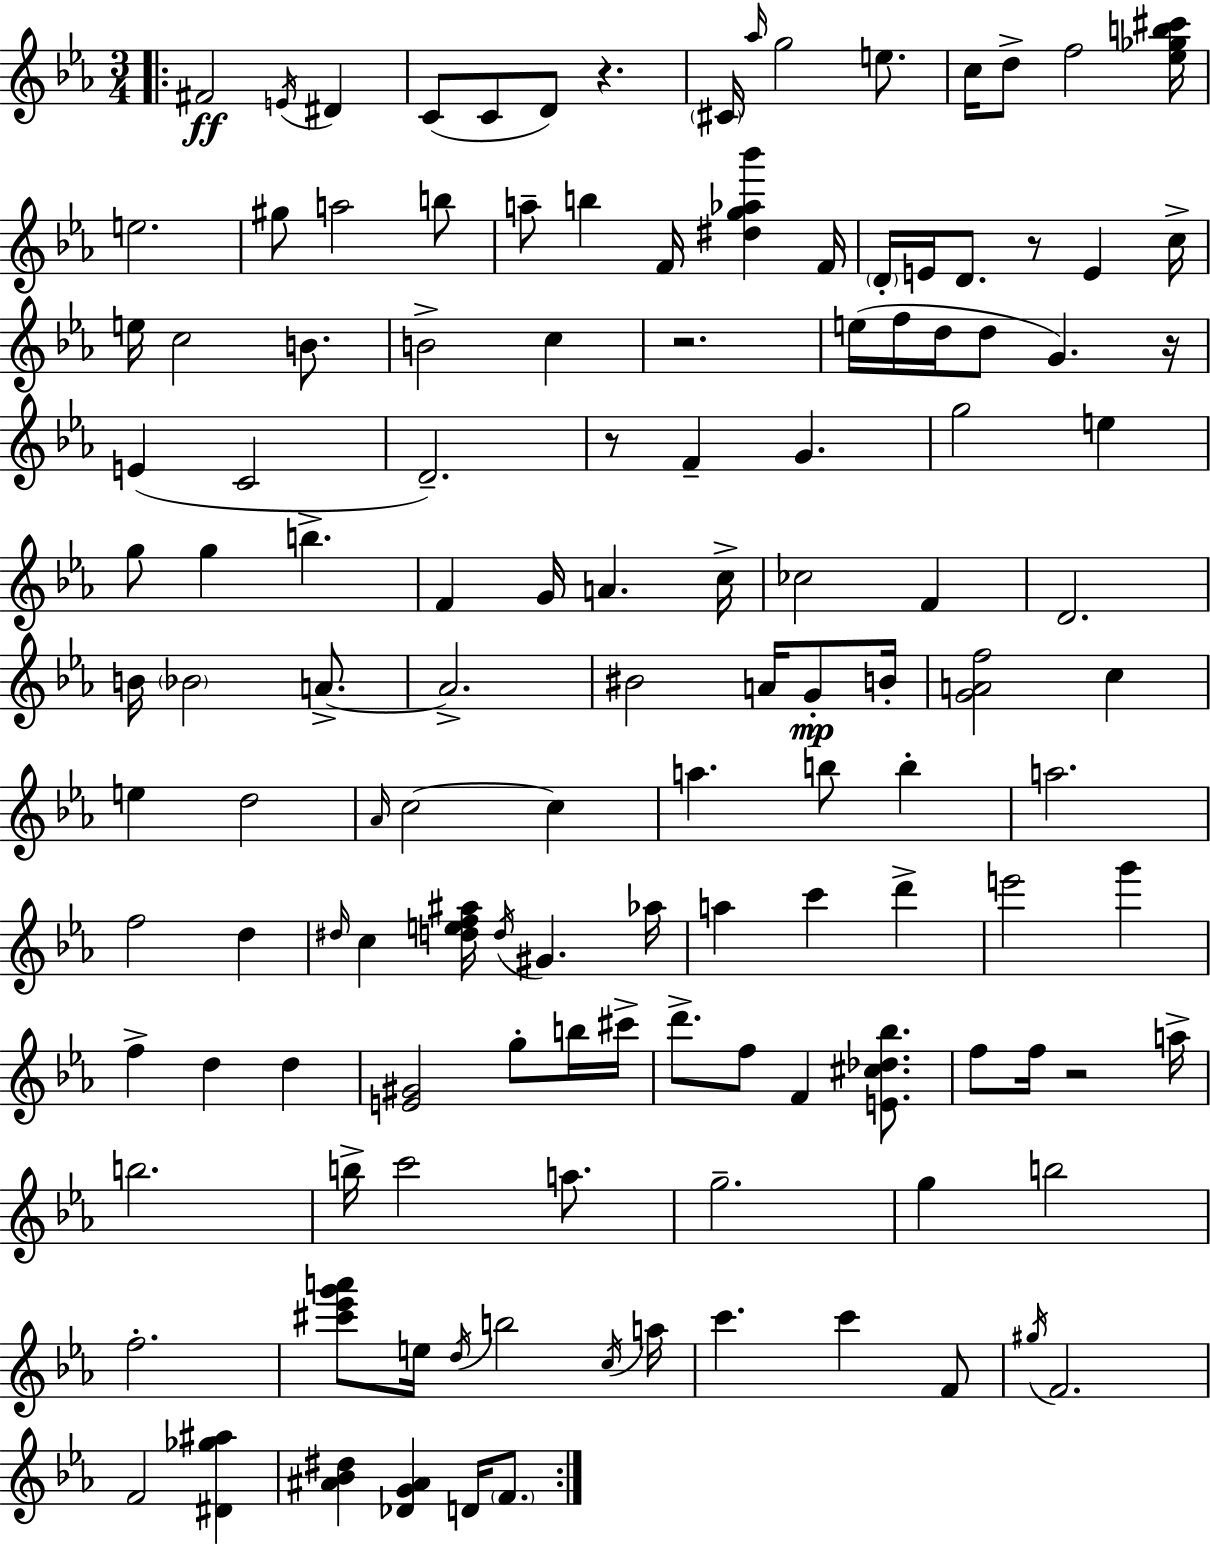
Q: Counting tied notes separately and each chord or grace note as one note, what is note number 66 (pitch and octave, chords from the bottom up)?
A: E5